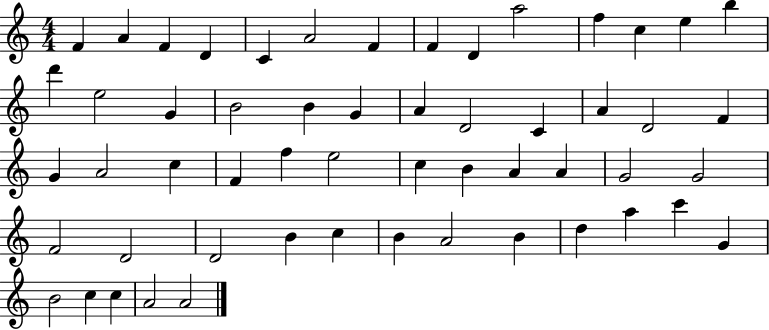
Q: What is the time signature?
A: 4/4